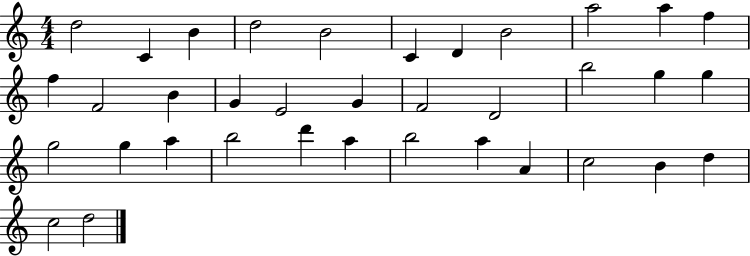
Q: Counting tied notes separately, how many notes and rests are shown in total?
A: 36